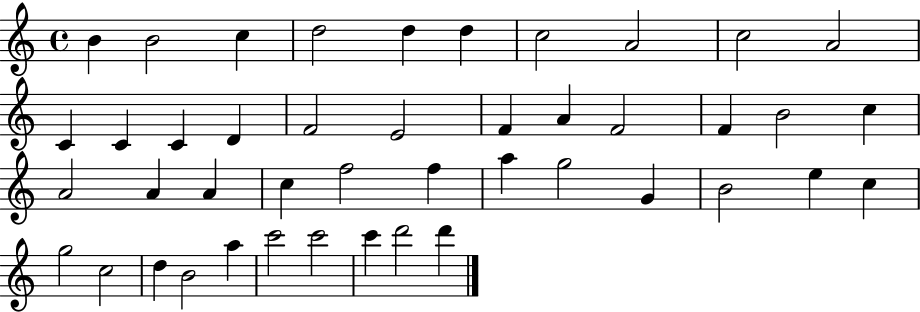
B4/q B4/h C5/q D5/h D5/q D5/q C5/h A4/h C5/h A4/h C4/q C4/q C4/q D4/q F4/h E4/h F4/q A4/q F4/h F4/q B4/h C5/q A4/h A4/q A4/q C5/q F5/h F5/q A5/q G5/h G4/q B4/h E5/q C5/q G5/h C5/h D5/q B4/h A5/q C6/h C6/h C6/q D6/h D6/q